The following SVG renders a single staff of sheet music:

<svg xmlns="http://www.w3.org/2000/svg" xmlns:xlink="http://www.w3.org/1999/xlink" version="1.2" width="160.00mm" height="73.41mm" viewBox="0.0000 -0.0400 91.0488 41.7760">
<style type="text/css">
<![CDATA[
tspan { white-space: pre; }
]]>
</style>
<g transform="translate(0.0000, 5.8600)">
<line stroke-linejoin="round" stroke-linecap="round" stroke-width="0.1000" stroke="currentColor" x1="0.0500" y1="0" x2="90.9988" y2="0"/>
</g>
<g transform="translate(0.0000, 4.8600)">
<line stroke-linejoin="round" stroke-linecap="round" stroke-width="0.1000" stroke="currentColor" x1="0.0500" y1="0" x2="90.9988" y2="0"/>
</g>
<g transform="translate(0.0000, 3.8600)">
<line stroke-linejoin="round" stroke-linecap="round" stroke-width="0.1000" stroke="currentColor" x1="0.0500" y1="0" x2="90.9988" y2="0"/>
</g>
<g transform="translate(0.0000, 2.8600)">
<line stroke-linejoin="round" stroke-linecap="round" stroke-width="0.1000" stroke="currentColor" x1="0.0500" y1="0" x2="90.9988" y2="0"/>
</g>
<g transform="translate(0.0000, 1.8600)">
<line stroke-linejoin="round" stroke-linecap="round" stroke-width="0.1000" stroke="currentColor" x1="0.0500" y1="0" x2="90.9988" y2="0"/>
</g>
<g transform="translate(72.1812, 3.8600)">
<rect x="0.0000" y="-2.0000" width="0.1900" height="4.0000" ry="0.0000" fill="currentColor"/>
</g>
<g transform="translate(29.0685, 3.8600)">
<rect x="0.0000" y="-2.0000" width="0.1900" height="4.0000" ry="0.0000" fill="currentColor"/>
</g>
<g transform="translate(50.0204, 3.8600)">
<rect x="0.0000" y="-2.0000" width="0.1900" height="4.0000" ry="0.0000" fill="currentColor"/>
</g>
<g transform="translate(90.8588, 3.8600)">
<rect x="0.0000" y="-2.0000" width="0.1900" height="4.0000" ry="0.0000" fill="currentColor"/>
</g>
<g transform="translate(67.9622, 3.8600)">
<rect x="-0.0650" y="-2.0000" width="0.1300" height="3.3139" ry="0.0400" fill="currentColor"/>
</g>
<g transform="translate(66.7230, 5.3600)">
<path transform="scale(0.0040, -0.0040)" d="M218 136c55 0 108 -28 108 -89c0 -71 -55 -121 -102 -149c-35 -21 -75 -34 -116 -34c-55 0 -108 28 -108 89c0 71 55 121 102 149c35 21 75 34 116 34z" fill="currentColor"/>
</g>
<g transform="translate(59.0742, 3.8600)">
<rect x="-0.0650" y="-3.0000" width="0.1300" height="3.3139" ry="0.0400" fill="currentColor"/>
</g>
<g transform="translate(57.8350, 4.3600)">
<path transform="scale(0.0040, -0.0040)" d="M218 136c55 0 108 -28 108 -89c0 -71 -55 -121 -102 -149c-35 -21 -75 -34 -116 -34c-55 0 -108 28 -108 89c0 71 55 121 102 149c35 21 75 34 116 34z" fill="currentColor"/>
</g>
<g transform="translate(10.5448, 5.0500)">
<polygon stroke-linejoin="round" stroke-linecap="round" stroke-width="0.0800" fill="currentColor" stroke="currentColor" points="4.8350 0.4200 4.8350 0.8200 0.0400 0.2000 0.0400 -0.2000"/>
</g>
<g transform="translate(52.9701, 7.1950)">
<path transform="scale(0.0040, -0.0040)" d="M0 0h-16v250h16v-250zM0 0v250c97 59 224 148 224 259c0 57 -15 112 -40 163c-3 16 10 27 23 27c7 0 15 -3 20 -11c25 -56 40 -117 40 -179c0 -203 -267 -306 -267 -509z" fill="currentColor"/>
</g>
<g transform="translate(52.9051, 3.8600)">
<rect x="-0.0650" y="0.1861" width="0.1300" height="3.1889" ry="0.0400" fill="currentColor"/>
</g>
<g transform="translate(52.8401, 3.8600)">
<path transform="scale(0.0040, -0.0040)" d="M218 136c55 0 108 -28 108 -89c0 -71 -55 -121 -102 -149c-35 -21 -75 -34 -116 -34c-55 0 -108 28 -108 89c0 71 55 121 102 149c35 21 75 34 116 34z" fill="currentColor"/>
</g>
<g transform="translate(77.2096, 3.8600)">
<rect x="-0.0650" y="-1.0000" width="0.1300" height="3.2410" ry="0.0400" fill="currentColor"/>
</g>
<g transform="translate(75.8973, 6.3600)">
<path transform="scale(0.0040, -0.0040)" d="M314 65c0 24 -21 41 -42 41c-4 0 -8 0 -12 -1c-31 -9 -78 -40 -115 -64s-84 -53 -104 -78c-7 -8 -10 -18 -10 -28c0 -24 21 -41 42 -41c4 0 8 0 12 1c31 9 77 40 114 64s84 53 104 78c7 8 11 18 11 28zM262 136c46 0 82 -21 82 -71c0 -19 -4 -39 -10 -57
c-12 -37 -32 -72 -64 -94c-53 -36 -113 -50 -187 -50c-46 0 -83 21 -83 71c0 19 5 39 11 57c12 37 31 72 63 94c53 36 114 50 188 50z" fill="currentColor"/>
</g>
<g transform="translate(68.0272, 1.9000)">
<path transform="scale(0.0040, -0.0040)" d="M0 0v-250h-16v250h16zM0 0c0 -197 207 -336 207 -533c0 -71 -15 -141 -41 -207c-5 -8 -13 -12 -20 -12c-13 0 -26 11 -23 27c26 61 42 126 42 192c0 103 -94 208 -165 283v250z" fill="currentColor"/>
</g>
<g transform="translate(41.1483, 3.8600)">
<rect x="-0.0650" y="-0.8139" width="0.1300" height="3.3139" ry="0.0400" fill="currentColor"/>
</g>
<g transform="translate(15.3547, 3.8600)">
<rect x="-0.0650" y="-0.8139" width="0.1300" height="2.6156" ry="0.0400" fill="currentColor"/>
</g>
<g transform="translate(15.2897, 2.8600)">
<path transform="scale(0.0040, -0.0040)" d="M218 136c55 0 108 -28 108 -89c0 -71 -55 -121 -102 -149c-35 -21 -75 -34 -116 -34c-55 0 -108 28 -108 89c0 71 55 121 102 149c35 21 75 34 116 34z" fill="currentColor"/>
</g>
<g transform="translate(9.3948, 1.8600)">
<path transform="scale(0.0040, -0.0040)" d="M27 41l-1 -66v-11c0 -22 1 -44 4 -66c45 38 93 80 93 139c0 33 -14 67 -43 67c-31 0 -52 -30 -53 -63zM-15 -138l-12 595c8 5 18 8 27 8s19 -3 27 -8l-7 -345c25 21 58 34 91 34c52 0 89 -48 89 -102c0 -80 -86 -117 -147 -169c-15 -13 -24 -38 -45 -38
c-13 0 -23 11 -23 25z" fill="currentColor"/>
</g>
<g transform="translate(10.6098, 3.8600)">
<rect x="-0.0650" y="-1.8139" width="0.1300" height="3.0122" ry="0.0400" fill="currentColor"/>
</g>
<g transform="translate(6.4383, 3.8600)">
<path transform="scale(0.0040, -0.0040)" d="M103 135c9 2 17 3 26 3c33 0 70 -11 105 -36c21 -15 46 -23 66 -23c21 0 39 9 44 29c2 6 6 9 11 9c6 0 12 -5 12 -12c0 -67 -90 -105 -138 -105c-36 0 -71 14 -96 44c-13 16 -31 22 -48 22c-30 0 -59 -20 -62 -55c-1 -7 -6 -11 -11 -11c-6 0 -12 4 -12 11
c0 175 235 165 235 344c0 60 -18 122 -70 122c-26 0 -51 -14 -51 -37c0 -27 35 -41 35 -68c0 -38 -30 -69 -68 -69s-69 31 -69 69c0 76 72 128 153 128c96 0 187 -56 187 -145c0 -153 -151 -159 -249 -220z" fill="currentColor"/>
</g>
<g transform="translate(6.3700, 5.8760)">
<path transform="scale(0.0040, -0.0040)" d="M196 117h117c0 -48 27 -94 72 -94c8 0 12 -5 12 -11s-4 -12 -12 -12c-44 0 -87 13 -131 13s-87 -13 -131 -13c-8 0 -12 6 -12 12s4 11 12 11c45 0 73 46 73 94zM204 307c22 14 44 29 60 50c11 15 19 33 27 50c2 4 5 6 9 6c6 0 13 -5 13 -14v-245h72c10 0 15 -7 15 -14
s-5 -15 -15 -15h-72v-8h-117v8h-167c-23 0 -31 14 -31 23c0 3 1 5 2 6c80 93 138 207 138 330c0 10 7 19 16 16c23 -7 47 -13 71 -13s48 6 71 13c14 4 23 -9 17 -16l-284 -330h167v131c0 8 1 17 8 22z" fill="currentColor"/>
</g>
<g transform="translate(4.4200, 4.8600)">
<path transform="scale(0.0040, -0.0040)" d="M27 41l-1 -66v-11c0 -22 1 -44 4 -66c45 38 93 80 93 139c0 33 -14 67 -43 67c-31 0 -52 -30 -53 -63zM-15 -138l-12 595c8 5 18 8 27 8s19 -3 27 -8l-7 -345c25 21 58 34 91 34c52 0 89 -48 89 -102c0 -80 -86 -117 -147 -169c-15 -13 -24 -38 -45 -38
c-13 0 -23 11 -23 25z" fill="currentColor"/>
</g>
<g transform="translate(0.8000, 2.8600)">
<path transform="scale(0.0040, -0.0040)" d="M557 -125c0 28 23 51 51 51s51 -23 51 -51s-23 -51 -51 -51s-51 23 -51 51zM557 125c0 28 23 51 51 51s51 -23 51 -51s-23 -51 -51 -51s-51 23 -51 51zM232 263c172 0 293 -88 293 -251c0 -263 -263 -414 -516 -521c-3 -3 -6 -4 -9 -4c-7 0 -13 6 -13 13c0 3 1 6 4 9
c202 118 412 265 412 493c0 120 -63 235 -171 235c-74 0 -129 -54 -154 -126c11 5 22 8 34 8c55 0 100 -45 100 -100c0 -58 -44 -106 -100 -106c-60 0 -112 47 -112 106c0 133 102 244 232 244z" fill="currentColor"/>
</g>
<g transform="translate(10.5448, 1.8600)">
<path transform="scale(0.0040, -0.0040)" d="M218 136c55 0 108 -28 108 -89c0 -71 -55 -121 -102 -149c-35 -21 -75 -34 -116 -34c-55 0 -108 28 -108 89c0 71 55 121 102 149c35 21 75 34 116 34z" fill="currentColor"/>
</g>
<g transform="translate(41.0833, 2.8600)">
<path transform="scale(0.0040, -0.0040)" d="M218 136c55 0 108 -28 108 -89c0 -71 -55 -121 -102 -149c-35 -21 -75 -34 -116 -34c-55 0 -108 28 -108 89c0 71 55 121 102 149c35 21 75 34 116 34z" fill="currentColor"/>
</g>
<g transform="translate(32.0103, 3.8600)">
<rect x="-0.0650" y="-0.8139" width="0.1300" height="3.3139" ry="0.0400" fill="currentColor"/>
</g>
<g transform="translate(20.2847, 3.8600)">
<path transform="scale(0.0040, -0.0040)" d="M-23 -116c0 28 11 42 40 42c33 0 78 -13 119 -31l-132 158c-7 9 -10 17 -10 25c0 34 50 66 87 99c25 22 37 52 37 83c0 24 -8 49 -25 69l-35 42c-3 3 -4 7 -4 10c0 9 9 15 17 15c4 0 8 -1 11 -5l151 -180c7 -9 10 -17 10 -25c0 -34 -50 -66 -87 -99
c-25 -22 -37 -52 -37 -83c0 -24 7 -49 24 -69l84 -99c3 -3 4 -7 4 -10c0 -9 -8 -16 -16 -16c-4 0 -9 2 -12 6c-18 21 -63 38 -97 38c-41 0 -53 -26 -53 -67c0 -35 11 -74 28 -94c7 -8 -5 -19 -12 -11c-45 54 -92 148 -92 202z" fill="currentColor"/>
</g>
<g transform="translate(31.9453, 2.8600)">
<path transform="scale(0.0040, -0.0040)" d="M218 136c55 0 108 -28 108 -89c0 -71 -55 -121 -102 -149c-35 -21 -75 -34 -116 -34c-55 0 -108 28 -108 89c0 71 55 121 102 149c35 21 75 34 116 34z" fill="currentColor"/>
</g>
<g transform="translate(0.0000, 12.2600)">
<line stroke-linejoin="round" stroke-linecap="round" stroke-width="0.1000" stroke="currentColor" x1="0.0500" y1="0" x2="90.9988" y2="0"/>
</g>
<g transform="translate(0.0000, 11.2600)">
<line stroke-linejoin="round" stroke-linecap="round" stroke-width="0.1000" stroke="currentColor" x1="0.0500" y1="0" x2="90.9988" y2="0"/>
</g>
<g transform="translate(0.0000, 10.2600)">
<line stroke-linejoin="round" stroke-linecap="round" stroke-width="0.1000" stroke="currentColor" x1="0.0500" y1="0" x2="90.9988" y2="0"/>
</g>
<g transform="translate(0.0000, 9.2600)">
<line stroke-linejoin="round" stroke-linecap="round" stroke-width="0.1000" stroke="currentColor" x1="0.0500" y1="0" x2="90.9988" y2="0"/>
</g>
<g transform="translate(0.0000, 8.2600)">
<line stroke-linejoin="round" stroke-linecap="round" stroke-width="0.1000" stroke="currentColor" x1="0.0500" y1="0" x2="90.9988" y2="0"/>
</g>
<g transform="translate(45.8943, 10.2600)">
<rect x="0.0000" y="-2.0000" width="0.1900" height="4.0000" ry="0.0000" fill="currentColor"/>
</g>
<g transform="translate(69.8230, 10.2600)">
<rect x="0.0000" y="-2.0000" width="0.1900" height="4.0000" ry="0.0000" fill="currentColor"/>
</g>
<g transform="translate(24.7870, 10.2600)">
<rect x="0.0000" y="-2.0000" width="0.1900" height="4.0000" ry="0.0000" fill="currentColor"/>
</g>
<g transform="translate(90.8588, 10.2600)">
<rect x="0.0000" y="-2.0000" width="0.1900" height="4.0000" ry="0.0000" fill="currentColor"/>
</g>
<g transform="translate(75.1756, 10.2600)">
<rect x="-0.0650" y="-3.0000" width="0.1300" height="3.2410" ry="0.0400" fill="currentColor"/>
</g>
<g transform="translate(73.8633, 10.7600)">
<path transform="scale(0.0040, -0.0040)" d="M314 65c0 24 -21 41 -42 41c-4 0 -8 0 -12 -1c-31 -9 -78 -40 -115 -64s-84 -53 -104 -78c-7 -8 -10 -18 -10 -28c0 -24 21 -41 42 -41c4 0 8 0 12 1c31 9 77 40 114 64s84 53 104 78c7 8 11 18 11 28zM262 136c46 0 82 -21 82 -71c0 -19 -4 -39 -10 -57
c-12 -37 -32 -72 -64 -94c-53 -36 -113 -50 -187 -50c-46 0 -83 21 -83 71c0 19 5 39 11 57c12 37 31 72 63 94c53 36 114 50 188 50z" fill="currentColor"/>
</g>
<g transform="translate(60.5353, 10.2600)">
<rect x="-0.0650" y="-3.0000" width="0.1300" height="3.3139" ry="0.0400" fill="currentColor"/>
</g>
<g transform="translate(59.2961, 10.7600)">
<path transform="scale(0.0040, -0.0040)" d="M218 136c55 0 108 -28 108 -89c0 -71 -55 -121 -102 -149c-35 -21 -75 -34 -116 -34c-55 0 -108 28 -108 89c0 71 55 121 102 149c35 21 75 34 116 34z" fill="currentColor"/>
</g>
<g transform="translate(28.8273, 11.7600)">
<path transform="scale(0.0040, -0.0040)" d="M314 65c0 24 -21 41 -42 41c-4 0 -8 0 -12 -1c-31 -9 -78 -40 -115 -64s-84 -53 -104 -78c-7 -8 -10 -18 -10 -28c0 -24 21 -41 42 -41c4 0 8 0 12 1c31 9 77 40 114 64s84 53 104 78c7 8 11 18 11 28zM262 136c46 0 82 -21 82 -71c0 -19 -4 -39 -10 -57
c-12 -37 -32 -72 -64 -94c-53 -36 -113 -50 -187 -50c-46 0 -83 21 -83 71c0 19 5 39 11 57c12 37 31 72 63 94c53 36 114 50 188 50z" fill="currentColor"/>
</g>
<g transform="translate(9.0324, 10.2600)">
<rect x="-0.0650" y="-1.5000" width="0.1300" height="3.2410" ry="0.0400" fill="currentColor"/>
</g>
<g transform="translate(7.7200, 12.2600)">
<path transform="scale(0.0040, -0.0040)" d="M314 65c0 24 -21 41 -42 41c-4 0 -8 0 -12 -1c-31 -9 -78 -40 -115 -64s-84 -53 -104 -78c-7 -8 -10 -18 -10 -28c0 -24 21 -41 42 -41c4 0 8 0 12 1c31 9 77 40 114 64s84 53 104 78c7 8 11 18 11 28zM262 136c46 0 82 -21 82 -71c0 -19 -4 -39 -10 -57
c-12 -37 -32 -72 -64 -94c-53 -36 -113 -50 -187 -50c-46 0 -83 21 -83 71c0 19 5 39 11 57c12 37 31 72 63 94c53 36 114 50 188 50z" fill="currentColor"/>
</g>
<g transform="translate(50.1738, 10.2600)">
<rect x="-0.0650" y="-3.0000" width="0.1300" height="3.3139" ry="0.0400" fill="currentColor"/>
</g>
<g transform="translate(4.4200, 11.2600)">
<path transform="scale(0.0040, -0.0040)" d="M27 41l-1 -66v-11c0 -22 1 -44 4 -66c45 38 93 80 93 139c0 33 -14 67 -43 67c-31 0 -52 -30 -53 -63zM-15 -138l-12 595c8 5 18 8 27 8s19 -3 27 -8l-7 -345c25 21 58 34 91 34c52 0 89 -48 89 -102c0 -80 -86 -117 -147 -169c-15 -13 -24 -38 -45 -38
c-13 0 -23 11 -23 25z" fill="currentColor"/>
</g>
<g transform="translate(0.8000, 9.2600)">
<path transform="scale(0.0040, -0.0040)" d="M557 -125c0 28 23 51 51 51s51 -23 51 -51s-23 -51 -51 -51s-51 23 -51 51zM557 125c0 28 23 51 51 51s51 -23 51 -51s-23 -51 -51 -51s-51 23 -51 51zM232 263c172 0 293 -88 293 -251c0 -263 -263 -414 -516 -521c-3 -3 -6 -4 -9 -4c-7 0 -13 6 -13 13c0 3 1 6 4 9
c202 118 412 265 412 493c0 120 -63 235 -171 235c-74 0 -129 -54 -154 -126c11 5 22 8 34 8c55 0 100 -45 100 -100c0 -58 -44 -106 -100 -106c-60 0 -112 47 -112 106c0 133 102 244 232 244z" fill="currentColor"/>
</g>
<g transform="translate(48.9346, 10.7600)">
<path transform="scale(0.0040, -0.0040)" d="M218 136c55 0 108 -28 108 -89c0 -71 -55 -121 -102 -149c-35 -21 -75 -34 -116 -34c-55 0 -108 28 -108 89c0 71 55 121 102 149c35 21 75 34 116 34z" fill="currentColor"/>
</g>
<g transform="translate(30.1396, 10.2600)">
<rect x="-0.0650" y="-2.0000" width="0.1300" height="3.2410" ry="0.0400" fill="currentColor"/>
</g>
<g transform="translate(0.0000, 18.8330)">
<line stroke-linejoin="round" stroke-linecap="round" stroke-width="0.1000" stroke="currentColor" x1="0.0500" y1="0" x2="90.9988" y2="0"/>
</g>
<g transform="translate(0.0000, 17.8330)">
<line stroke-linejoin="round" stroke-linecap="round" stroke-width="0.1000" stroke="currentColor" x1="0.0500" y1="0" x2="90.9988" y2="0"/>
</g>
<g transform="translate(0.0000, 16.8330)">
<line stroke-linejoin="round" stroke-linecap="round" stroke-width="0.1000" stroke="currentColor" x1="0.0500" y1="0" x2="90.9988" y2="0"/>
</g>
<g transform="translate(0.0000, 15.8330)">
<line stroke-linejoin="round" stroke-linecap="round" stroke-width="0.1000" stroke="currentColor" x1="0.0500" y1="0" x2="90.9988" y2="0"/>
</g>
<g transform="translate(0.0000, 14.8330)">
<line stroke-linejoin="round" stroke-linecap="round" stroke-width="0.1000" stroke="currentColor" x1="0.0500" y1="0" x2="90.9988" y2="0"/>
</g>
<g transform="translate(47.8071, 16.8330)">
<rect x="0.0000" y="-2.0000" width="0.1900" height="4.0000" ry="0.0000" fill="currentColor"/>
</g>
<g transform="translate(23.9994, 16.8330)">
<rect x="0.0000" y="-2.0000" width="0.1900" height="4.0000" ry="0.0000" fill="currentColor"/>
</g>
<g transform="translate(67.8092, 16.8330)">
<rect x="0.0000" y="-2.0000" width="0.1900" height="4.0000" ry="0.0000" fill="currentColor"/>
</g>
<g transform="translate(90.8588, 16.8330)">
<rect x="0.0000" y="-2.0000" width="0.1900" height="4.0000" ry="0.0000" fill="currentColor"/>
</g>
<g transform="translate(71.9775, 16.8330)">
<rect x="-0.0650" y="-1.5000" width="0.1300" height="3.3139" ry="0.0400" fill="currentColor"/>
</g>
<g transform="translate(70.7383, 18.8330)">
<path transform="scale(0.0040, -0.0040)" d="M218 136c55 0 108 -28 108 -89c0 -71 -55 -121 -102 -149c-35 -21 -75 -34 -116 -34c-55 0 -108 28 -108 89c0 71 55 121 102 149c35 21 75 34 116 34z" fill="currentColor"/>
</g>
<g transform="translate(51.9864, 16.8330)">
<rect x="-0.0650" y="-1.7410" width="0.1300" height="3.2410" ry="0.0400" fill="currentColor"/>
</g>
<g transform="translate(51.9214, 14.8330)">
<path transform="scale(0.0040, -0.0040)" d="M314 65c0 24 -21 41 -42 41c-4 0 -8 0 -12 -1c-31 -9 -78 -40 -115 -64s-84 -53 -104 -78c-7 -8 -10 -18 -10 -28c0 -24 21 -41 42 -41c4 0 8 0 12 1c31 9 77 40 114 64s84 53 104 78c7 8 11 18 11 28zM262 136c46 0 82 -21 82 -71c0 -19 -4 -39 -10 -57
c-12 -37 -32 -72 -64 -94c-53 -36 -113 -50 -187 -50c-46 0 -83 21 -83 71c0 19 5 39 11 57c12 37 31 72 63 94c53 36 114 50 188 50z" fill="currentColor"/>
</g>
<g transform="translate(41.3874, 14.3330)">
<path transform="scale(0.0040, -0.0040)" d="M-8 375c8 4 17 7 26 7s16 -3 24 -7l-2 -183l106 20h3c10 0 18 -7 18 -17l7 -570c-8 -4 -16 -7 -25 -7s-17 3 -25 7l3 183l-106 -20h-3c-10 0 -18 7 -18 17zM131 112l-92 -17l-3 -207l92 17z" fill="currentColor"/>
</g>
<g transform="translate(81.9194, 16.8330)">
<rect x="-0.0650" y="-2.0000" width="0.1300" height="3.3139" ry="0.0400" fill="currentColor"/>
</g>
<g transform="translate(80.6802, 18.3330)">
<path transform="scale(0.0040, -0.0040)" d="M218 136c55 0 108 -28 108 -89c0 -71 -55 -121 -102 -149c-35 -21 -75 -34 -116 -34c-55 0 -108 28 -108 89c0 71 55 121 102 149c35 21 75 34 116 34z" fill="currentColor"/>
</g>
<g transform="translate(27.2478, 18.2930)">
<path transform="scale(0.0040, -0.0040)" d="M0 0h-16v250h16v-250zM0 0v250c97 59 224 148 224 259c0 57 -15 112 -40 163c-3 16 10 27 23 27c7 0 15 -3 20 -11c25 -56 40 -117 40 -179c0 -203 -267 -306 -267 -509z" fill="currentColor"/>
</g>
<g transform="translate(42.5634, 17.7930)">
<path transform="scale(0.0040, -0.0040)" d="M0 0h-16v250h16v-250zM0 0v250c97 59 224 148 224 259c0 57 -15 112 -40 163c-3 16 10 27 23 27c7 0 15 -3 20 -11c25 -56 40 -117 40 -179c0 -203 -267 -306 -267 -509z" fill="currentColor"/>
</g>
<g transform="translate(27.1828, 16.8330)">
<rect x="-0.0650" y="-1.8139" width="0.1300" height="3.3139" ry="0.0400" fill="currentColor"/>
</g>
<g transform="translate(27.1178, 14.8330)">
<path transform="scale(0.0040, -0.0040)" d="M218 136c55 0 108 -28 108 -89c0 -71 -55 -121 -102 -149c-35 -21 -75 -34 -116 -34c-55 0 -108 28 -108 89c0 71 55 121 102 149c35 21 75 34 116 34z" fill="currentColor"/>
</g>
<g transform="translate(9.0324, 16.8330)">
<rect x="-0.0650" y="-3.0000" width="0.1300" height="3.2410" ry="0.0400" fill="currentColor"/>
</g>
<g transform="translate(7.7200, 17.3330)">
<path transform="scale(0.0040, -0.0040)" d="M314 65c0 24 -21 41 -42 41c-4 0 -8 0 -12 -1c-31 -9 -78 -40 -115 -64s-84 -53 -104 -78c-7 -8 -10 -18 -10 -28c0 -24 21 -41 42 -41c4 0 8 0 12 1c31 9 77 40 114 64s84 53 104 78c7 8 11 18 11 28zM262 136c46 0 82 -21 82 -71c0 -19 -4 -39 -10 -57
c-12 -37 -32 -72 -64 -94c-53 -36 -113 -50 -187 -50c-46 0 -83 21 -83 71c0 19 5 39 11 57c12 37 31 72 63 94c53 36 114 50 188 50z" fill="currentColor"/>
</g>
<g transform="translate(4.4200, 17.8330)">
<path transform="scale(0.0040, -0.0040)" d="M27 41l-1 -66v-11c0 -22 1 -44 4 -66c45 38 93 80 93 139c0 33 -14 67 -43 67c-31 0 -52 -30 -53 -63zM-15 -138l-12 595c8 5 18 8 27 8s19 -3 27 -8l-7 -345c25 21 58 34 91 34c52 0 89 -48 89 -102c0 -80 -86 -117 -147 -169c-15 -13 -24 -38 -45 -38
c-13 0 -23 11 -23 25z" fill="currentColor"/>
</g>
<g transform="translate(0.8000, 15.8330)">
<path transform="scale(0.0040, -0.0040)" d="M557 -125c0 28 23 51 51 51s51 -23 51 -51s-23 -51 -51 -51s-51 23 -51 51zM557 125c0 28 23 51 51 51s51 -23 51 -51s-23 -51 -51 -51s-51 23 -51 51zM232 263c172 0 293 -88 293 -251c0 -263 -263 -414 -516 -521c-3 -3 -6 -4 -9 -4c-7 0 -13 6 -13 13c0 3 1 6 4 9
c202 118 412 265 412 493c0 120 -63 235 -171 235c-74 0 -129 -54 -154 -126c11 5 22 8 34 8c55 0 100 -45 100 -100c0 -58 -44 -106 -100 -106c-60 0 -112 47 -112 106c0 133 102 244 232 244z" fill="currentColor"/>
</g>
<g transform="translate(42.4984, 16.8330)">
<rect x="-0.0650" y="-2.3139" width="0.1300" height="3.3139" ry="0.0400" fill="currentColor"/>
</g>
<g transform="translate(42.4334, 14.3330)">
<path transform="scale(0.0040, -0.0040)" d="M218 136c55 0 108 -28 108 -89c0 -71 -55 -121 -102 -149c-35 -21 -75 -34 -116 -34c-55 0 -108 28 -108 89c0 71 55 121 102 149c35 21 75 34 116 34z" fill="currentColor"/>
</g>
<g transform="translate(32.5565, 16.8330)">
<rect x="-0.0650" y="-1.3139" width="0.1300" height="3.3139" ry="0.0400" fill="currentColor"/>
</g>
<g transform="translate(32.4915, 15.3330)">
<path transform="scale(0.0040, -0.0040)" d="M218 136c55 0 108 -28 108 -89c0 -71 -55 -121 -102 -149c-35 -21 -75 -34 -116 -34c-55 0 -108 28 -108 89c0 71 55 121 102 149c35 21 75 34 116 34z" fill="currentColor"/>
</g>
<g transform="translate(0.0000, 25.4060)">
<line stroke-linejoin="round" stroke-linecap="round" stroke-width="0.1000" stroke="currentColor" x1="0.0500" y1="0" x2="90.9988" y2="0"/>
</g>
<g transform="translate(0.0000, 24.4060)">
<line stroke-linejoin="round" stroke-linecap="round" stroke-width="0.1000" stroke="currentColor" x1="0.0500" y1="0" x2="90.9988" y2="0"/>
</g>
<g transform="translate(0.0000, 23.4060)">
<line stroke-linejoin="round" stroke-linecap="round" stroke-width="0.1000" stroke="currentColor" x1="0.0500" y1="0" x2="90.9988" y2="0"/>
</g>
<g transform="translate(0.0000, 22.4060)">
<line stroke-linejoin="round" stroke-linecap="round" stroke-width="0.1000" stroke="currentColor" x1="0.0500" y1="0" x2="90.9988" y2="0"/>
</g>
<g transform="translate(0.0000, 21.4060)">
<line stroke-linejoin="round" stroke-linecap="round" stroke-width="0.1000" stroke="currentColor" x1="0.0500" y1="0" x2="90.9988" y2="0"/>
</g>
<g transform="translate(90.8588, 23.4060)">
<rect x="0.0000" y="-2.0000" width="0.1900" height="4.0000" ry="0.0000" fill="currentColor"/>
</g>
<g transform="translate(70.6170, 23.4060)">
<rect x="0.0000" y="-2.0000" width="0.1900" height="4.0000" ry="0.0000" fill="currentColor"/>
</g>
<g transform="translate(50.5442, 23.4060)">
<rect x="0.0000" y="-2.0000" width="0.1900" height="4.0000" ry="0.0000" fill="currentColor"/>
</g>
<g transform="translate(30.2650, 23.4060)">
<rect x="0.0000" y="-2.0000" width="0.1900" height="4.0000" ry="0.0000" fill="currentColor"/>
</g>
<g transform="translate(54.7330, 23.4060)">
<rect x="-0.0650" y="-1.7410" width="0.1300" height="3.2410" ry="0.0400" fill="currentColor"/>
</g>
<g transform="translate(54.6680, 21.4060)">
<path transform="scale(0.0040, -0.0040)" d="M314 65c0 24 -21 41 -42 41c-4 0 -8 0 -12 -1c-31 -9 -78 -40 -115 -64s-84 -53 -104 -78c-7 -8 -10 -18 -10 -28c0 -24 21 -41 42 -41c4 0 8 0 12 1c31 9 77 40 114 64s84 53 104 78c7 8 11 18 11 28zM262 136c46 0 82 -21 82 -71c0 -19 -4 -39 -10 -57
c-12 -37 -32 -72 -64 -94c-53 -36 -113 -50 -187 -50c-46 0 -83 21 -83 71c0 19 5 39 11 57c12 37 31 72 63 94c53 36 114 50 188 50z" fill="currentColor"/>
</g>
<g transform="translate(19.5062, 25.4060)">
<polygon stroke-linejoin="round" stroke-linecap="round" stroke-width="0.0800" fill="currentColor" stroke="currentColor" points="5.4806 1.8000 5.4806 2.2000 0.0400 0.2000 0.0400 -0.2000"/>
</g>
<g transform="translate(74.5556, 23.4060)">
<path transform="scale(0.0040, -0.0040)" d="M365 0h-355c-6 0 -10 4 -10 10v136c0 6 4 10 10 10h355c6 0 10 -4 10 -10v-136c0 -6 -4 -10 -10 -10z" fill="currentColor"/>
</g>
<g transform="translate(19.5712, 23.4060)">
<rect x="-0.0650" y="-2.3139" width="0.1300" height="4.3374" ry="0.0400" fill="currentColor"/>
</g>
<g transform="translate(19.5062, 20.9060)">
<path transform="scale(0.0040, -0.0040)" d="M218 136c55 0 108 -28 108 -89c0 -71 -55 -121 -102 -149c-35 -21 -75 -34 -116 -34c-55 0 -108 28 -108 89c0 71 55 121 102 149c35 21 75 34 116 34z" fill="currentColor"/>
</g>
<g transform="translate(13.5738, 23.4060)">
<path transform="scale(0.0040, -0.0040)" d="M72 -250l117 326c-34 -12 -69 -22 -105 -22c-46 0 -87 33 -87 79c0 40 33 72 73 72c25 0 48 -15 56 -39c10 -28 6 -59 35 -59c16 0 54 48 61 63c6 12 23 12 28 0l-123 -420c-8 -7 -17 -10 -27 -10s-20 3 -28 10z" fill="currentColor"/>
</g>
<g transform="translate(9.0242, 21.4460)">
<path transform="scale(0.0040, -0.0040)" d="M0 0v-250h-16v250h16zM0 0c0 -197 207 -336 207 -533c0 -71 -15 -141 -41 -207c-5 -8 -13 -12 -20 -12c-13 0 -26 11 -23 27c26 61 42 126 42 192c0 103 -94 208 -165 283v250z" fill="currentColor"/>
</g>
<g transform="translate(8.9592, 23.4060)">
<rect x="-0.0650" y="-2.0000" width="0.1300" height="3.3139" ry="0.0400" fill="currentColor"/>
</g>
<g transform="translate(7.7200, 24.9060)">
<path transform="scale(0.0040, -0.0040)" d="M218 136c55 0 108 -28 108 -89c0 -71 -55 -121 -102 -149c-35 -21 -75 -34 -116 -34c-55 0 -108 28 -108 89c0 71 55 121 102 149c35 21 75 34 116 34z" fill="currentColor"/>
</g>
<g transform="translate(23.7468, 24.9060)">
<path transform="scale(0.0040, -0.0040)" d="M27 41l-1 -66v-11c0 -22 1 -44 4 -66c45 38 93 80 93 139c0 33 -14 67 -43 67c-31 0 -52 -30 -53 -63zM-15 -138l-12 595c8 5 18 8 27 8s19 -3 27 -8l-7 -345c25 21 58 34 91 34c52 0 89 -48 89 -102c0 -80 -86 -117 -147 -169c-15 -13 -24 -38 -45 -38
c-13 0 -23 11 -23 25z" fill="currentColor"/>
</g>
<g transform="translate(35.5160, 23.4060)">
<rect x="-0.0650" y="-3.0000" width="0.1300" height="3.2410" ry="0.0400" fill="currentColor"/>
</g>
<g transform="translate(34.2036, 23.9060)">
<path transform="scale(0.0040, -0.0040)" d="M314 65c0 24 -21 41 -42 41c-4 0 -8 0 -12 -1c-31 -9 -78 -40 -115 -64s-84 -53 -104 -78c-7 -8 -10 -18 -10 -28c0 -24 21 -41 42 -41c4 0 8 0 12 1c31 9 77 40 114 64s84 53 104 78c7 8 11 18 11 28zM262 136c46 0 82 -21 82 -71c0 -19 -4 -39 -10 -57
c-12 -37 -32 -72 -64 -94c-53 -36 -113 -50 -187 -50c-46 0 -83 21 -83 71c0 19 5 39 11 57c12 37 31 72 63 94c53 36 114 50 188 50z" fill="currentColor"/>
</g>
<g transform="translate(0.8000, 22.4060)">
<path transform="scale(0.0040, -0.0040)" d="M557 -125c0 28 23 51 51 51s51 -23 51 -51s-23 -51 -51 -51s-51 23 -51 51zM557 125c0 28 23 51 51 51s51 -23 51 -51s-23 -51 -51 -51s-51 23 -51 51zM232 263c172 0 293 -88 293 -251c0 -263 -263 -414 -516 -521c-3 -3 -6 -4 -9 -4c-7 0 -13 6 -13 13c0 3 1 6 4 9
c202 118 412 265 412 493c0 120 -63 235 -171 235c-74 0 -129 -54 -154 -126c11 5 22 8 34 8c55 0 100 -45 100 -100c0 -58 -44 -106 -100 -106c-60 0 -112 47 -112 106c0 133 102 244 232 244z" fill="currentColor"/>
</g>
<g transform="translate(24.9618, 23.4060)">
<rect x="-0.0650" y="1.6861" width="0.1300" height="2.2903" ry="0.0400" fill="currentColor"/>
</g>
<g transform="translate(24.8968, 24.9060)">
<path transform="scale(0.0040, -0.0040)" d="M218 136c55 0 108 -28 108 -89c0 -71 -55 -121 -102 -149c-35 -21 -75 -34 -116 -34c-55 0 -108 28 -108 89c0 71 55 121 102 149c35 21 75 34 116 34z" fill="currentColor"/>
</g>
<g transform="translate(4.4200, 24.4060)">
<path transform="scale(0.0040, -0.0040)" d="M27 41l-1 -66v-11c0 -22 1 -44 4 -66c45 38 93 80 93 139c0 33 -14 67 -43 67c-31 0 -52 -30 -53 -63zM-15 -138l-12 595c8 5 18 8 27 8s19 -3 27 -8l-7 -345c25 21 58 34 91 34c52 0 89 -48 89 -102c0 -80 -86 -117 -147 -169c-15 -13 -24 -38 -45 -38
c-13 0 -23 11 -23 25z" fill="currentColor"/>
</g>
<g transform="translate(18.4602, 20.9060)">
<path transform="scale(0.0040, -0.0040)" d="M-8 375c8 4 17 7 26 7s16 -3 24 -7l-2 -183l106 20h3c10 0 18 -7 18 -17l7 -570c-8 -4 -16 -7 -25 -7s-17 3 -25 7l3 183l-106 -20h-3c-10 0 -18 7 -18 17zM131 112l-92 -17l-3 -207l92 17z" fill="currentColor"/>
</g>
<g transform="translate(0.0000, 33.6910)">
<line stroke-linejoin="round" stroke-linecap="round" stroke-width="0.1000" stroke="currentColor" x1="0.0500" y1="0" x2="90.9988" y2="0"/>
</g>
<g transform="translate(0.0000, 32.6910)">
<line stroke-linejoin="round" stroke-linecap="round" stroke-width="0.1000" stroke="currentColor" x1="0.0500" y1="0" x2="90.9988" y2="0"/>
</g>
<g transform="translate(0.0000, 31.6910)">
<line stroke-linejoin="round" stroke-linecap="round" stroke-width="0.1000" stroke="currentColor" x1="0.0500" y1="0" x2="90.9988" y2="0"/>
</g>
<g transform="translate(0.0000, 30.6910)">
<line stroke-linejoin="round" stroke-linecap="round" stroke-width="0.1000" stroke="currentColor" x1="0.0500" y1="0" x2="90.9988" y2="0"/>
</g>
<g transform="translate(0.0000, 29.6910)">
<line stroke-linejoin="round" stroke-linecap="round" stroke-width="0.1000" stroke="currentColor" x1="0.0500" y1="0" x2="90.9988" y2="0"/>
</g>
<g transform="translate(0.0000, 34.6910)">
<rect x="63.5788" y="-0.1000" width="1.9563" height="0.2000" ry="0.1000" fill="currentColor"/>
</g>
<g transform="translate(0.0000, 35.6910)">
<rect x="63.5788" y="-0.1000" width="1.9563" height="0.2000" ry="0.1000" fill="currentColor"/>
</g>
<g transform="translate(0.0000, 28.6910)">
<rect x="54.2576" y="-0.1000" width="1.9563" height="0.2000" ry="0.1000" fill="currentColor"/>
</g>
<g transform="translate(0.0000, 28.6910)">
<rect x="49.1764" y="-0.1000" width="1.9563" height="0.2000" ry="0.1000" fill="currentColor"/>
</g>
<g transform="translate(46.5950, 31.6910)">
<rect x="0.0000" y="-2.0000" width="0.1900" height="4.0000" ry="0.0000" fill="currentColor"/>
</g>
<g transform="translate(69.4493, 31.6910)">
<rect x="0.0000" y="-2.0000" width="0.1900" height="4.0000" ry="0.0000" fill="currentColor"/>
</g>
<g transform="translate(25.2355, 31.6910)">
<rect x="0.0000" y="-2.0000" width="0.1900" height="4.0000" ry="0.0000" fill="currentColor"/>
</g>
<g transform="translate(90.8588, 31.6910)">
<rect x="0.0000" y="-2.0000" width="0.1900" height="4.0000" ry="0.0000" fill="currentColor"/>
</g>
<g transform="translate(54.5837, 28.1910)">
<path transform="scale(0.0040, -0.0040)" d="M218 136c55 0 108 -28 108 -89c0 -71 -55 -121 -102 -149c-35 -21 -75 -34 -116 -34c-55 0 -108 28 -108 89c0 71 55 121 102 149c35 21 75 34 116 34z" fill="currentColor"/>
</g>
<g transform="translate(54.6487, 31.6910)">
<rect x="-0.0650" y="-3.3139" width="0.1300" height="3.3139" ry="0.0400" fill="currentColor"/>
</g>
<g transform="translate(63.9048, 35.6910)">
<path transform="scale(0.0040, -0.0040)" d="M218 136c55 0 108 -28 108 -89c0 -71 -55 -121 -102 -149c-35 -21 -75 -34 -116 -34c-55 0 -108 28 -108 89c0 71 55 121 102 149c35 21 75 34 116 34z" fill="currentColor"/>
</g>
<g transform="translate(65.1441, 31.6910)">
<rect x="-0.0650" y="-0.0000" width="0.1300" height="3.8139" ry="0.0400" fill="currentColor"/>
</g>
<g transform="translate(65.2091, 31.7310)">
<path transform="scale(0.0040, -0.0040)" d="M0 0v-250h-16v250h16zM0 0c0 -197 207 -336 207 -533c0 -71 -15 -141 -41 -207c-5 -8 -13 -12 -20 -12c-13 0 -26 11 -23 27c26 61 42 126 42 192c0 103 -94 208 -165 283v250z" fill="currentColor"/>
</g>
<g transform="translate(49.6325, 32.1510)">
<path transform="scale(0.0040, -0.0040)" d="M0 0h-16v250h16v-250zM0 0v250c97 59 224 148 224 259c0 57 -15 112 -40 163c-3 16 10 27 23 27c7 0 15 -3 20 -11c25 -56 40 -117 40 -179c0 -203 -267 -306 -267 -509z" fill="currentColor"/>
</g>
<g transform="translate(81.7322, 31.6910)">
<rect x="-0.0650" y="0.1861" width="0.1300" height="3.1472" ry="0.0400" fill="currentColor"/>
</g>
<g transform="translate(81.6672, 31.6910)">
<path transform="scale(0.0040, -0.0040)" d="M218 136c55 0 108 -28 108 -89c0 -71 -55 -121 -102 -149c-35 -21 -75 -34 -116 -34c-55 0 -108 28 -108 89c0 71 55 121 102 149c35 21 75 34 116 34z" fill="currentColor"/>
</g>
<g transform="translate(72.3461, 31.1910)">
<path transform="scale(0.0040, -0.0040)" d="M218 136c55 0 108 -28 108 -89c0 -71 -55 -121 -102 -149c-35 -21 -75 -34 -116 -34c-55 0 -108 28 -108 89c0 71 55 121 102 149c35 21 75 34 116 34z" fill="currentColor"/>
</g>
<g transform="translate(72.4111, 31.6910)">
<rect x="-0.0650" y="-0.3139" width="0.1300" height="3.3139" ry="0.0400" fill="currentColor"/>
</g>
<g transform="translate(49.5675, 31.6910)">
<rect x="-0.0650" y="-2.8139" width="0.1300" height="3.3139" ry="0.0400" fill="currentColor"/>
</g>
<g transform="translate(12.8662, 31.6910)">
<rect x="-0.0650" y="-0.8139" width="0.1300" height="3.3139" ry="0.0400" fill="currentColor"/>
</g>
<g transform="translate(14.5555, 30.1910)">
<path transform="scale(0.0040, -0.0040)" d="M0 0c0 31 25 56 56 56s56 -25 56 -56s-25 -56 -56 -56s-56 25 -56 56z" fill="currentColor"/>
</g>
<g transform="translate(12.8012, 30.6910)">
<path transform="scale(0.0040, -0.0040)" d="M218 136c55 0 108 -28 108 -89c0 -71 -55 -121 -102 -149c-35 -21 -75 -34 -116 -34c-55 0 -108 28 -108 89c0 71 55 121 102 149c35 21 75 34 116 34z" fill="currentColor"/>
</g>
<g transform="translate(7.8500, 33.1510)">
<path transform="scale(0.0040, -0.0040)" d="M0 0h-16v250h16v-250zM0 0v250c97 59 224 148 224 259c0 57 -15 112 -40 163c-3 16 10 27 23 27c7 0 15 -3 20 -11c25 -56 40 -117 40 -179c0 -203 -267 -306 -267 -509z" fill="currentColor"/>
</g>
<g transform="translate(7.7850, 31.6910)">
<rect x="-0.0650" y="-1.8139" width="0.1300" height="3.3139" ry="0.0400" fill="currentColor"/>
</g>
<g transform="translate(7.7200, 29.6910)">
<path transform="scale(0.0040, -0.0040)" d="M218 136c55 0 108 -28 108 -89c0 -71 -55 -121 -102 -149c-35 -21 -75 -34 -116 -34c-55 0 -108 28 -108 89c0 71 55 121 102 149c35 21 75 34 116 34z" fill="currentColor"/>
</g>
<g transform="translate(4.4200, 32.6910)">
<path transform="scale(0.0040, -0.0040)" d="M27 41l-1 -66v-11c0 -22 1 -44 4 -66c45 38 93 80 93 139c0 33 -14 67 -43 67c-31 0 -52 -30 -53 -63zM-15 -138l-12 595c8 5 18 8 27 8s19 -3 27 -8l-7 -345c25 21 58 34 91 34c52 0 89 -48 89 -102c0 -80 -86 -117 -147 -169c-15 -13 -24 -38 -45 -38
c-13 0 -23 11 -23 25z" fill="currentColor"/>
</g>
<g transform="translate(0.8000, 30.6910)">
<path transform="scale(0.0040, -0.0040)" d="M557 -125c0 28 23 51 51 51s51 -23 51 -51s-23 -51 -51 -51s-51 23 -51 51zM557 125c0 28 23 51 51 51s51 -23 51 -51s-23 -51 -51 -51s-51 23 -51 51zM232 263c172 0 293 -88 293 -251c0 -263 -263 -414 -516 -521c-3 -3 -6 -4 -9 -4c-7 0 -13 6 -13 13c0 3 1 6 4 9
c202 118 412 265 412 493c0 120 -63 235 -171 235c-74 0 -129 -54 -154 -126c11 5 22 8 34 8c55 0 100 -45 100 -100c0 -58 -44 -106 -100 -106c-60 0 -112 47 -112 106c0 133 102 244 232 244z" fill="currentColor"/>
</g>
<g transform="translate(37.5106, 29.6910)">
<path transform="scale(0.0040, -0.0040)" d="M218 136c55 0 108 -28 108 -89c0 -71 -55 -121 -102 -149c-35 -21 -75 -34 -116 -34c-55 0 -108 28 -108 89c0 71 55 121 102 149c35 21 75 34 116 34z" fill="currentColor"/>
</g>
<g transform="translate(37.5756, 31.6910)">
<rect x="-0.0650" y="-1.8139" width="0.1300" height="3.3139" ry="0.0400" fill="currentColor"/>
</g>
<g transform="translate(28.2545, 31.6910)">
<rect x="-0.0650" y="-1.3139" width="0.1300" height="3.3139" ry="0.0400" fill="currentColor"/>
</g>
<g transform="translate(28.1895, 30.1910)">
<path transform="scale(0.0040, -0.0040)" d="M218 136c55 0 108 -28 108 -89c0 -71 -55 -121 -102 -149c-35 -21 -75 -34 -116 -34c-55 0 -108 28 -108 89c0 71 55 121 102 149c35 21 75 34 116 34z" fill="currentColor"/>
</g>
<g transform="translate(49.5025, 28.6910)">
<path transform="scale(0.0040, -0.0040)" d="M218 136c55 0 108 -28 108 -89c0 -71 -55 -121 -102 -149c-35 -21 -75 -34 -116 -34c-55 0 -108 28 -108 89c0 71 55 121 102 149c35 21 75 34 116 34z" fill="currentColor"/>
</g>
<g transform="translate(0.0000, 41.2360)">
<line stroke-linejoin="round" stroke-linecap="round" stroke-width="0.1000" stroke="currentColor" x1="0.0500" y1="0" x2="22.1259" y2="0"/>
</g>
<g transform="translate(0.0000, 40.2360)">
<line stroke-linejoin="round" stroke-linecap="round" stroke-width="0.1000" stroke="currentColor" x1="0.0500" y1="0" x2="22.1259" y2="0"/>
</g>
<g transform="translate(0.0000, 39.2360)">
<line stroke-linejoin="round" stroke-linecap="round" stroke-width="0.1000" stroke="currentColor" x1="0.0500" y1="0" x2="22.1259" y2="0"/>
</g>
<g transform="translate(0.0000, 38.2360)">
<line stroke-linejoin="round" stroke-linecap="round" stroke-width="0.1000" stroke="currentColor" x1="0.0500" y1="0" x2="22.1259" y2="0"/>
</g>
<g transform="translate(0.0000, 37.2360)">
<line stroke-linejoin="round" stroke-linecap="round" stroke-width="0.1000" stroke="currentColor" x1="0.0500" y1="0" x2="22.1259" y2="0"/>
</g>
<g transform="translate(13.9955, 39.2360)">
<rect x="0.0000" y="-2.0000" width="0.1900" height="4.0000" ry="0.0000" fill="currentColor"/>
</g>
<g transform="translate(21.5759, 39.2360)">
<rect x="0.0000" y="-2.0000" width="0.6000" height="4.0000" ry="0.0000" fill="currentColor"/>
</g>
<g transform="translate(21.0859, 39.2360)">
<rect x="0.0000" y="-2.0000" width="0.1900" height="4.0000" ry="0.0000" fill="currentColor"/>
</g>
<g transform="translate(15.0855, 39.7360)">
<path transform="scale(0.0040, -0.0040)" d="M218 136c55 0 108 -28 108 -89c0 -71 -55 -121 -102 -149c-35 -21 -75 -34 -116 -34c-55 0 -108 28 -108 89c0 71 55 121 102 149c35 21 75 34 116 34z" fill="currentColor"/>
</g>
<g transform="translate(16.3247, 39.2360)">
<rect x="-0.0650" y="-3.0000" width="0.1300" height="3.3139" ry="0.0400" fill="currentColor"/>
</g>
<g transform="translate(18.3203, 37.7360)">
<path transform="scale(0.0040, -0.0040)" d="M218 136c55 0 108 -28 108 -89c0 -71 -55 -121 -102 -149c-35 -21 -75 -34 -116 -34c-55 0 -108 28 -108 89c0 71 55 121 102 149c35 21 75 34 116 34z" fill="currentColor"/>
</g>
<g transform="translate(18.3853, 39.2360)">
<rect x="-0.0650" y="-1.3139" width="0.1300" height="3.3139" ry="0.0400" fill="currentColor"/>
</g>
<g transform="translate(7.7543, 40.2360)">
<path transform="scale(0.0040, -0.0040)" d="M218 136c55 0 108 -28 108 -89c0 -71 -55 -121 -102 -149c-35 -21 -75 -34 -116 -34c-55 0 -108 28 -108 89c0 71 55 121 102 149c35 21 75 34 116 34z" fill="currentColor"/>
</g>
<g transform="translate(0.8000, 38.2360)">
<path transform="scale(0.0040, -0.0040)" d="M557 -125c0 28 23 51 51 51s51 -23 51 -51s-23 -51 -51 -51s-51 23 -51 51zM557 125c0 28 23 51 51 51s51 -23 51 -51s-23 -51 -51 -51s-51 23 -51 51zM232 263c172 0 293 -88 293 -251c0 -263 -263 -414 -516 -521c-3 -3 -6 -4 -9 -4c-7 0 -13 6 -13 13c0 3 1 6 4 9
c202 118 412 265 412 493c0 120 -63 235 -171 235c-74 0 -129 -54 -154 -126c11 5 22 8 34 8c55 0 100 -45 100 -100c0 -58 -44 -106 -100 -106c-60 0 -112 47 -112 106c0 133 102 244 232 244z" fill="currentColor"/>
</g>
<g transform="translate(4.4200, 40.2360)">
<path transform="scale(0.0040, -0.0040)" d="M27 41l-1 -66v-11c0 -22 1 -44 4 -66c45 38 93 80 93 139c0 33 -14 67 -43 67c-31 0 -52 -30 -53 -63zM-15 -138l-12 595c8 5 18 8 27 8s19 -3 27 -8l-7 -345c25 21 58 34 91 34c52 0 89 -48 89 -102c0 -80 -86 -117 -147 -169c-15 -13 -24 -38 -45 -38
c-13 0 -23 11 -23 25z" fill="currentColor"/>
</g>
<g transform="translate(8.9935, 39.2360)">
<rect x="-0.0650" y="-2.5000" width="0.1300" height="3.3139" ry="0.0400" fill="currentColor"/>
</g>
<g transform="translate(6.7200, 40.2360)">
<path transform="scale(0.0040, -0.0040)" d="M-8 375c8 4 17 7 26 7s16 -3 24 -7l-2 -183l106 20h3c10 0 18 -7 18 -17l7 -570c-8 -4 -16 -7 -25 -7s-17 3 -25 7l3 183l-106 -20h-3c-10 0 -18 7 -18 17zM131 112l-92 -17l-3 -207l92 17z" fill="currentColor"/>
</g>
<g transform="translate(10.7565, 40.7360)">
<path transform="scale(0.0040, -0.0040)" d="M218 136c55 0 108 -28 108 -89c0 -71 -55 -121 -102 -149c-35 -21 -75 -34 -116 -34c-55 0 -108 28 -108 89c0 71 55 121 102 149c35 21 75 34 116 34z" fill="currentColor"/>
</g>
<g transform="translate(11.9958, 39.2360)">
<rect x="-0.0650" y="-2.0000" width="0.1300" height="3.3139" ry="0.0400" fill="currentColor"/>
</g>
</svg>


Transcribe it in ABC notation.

X:1
T:
M:2/4
L:1/8
K:F clef=bass
_A, F, z2 | F,2 F,2 | D, C,2 A,, | F,,4 |
G,,4 | A,,4 | C,2 C,2 | C,4 |
C,4 | A, G,2 =B, | A,4 | G,,2 A,,2 |
A,, z =B, _A,, | C,4 | A,4 | z4 |
A, F,3 | G,2 A,2 | C D2 C,, | E,2 D,2 |
=B,,2 A,,2 | C,2 G,2 |]